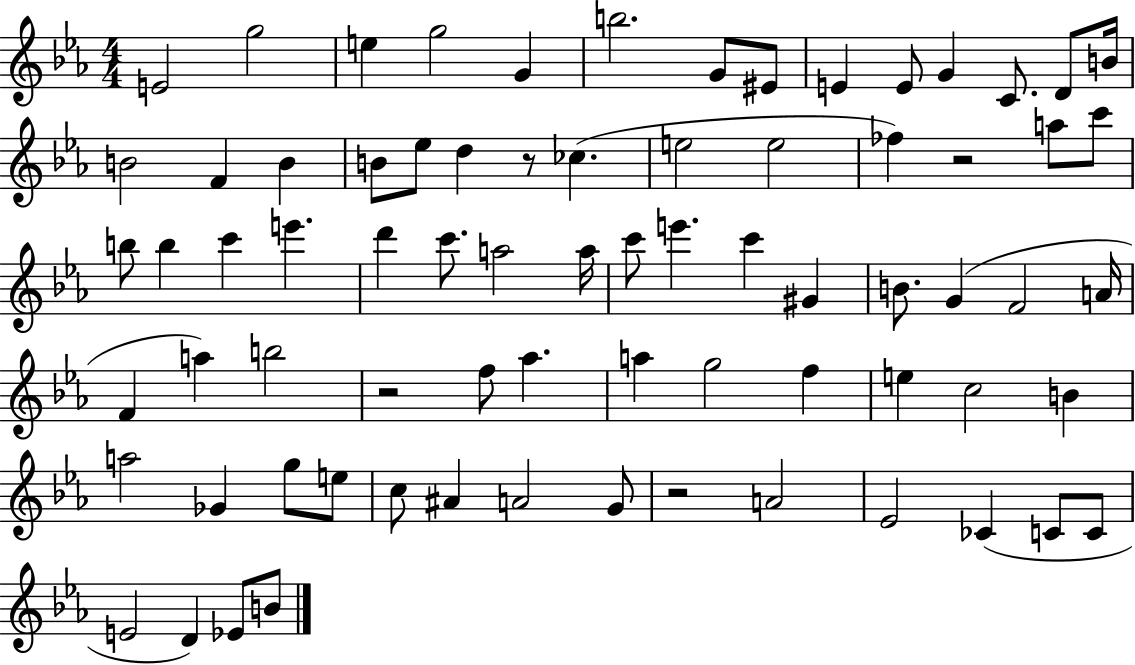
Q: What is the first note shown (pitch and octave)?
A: E4